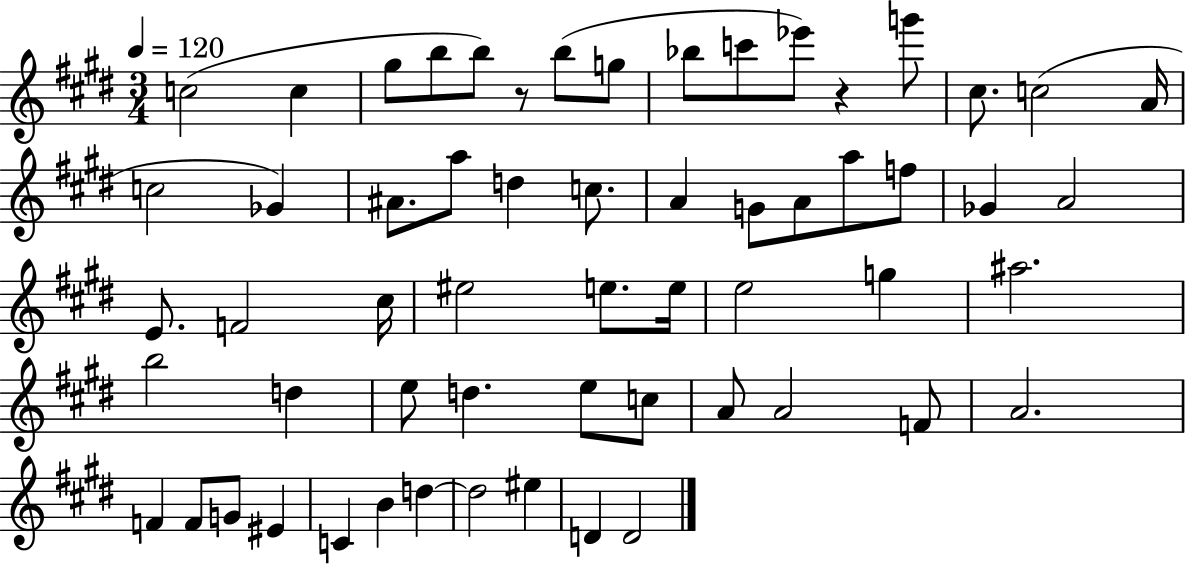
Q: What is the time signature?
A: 3/4